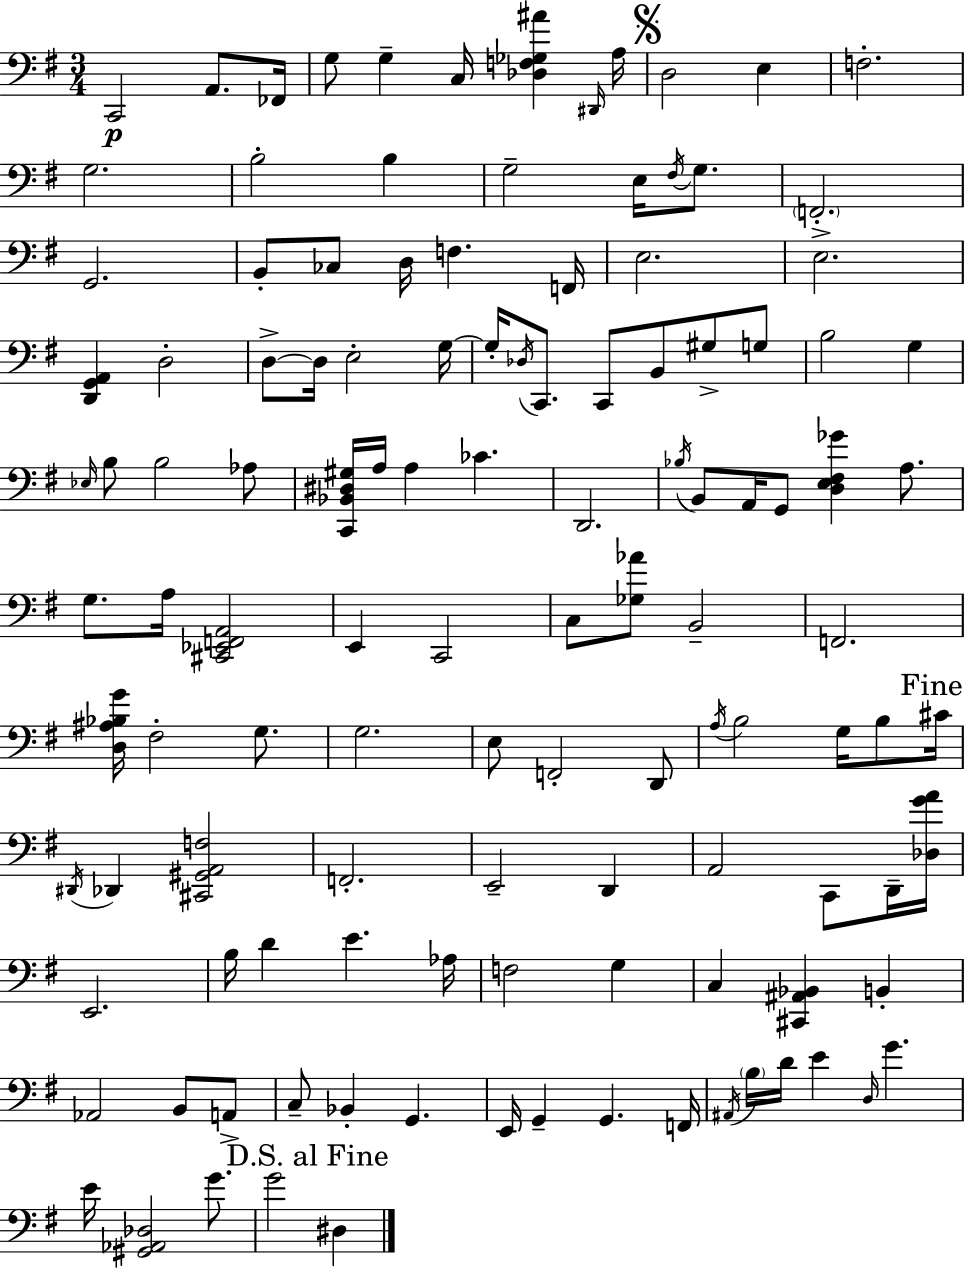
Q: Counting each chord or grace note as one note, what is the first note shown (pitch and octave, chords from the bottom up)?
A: C2